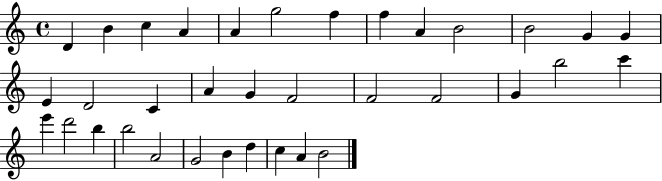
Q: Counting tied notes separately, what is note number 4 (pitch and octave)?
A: A4